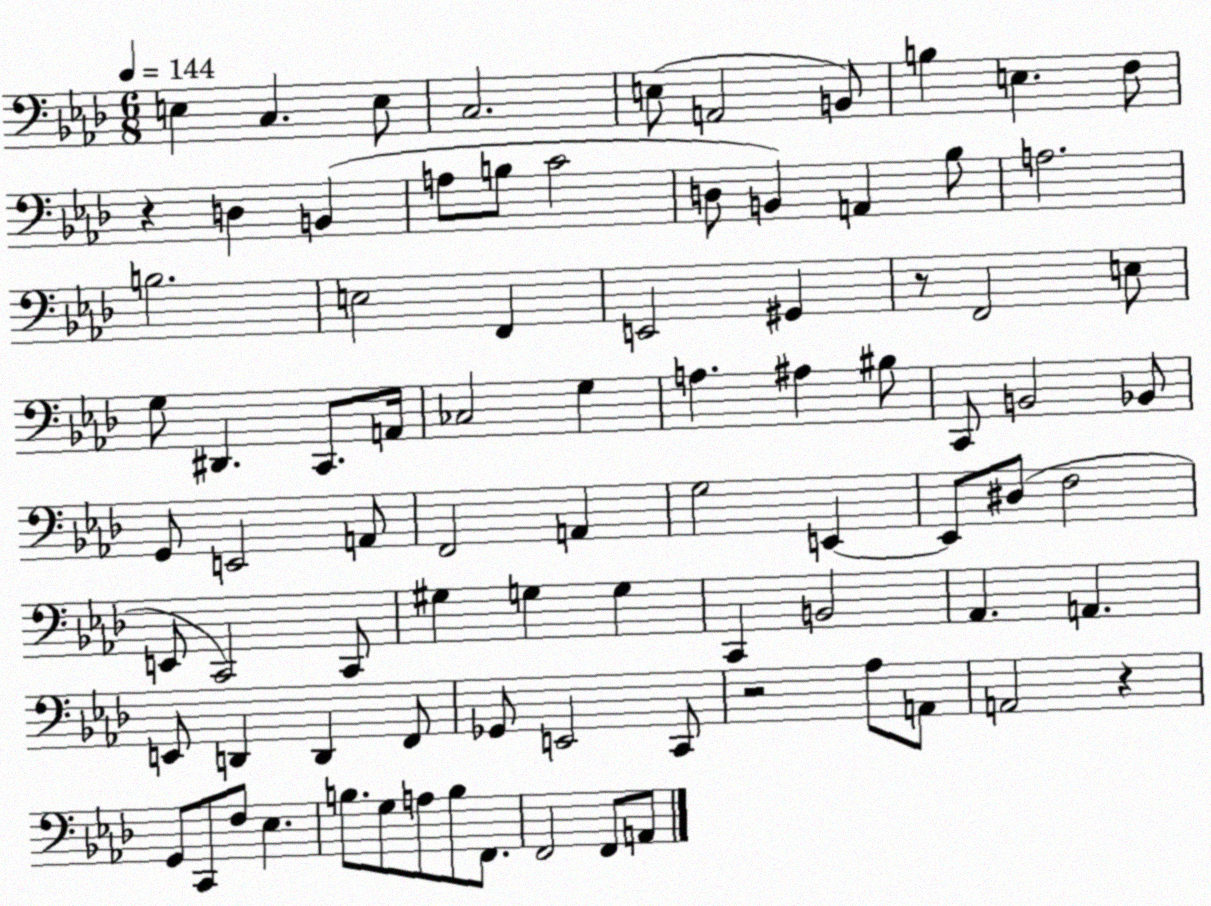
X:1
T:
M:6/8
L:1/8
Q:1/4=144
K:Ab clef=bass
=E,2 C,3 =E, | C,6 | (=E, =A,,4 =B,,) | =B,2 =E,3 F, |
z2 =D,2 (=B,,2 | =A, =B, C4 | =D, =B,,2) =A,,2 _B, | =A,6 |
=B,6 | =E,4 F,,2 | =E,,4 ^G,,2 | z F,,4 =E, |
G, ^D,,3 C,,3/2 =A,,/2 | _C,4 G,2 | =A,3 ^A,2 ^B, | C,, =B,,4 _B,, |
G,, =E,,4 =A,, | F,,4 =A,,2 | G,4 =E,,2- | =E,, (^D, F,4 |
=E,, C,,4) C,, | ^G,2 =G,2 =G,2 | C,,2 =B,,4 | A,,3 =A,,3 |
=E,, =D,,2 =D,,2 F,, | _G,, =E,,4 C,, | z4 A, =A,, | =A,,4 z2 |
G,, C,, F, E,3 | =B,3/2 G, =A, =B, F,,3/2 | F,,4 F,, =A,, |]